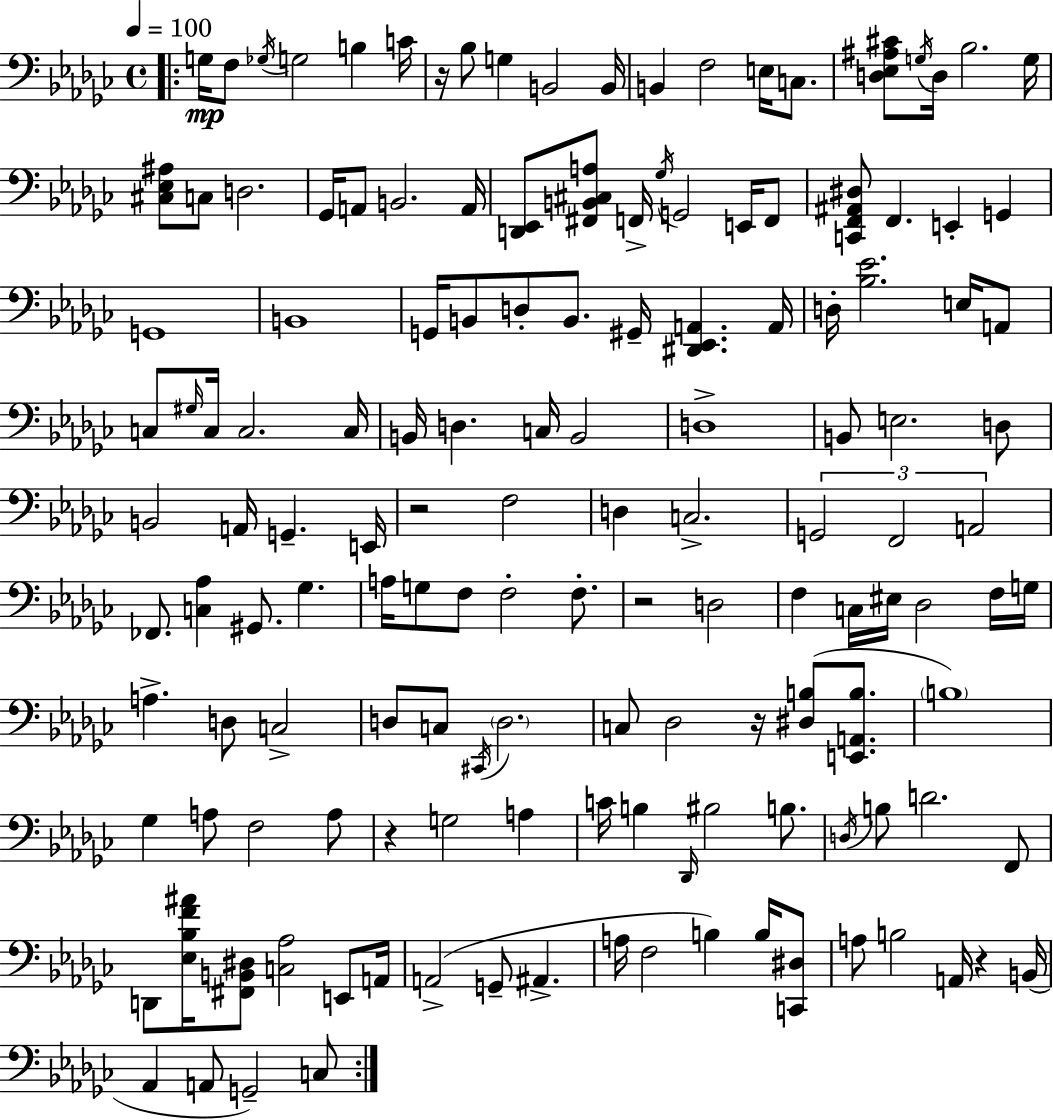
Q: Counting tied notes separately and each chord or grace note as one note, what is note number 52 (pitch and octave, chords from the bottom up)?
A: G#3